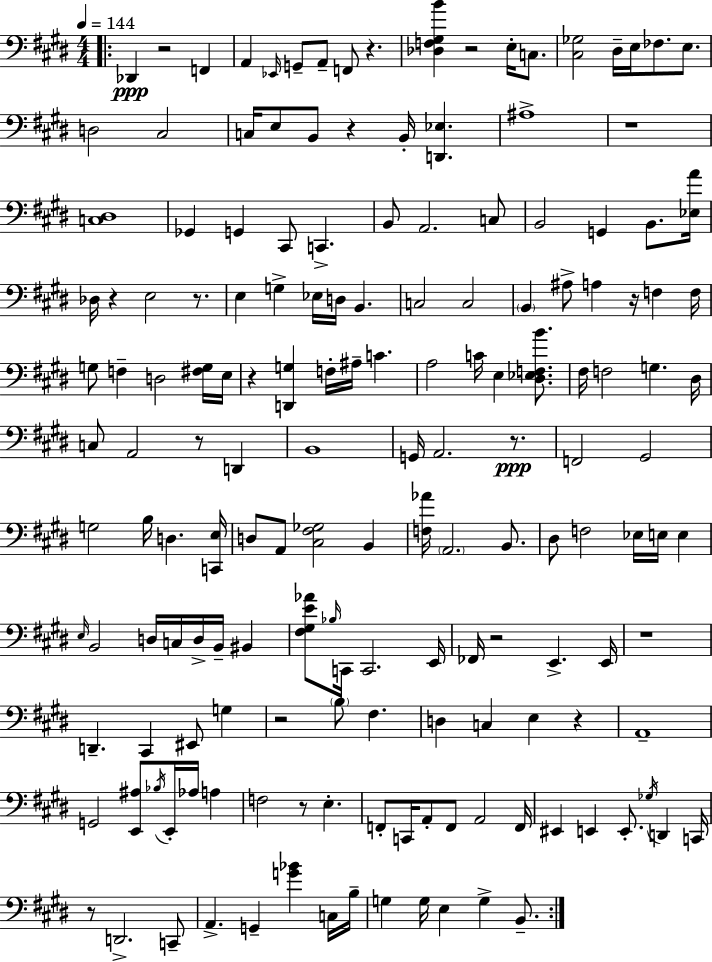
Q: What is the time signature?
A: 4/4